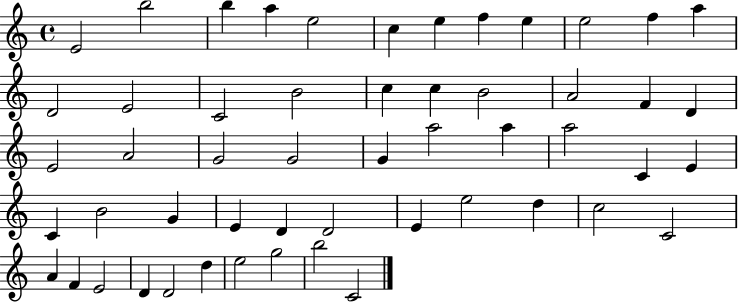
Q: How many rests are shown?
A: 0